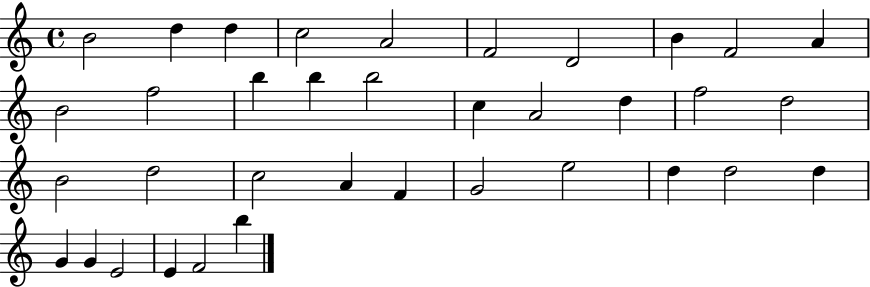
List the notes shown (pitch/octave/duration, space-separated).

B4/h D5/q D5/q C5/h A4/h F4/h D4/h B4/q F4/h A4/q B4/h F5/h B5/q B5/q B5/h C5/q A4/h D5/q F5/h D5/h B4/h D5/h C5/h A4/q F4/q G4/h E5/h D5/q D5/h D5/q G4/q G4/q E4/h E4/q F4/h B5/q